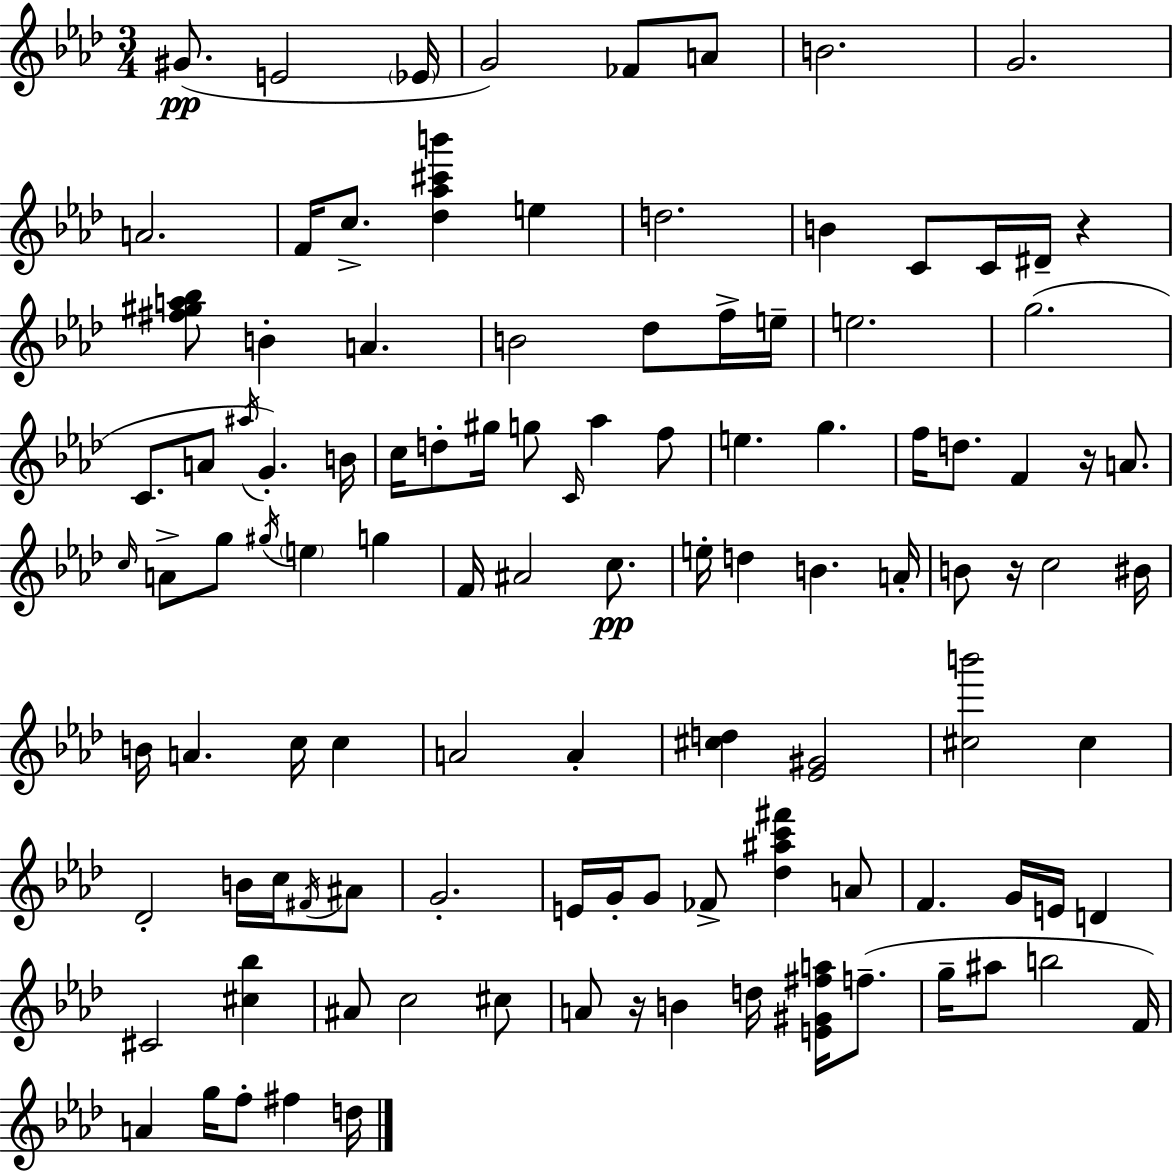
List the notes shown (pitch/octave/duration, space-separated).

G#4/e. E4/h Eb4/s G4/h Fb4/e A4/e B4/h. G4/h. A4/h. F4/s C5/e. [Db5,Ab5,C#6,B6]/q E5/q D5/h. B4/q C4/e C4/s D#4/s R/q [F#5,G#5,A5,Bb5]/e B4/q A4/q. B4/h Db5/e F5/s E5/s E5/h. G5/h. C4/e. A4/e {A#5/s} G4/q. B4/s C5/s D5/e G#5/s G5/e {C4/s} Ab5/q F5/e E5/q. G5/q. F5/s D5/e. F4/q R/s A4/e. {C5/s} A4/e G5/e {G#5/s} E5/q G5/q F4/s A#4/h C5/e. E5/s D5/q B4/q. A4/s B4/e R/s C5/h B#4/s B4/s A4/q. C5/s C5/q A4/h A4/q [C#5,D5]/q [Eb4,G#4]/h [C#5,B6]/h C#5/q Db4/h B4/s C5/s {F#4/s} A#4/e G4/h. E4/s G4/s G4/e Fb4/e [Db5,A#5,C6,F#6]/q A4/e F4/q. G4/s E4/s D4/q C#4/h [C#5,Bb5]/q A#4/e C5/h C#5/e A4/e R/s B4/q D5/s [E4,G#4,F#5,A5]/s F5/e. G5/s A#5/e B5/h F4/s A4/q G5/s F5/e F#5/q D5/s